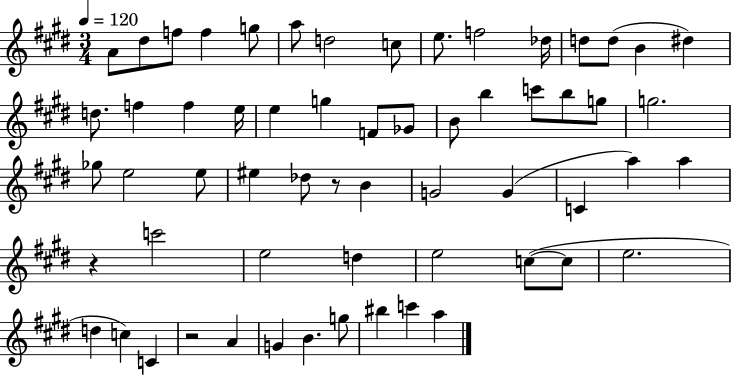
{
  \clef treble
  \numericTimeSignature
  \time 3/4
  \key e \major
  \tempo 4 = 120
  a'8 dis''8 f''8 f''4 g''8 | a''8 d''2 c''8 | e''8. f''2 des''16 | d''8 d''8( b'4 dis''4) | \break d''8. f''4 f''4 e''16 | e''4 g''4 f'8 ges'8 | b'8 b''4 c'''8 b''8 g''8 | g''2. | \break ges''8 e''2 e''8 | eis''4 des''8 r8 b'4 | g'2 g'4( | c'4 a''4) a''4 | \break r4 c'''2 | e''2 d''4 | e''2 c''8~( c''8 | e''2. | \break d''4 c''4) c'4 | r2 a'4 | g'4 b'4. g''8 | bis''4 c'''4 a''4 | \break \bar "|."
}